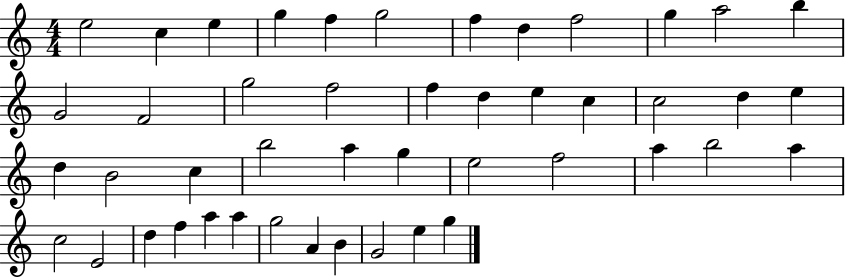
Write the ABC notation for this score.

X:1
T:
M:4/4
L:1/8
K:C
e4 c2 e2 | g2 f2 g4 | f2 d2 f4 | g2 a4 b2 |
G4 F4 | g4 f4 | f2 d2 e2 c2 | c4 d2 e2 |
d2 B4 c2 | b4 a2 g2 | e4 f4 | a2 b4 a2 |
c4 E4 | d2 f2 a2 a2 | g4 A2 B2 | G4 e2 g2 |]